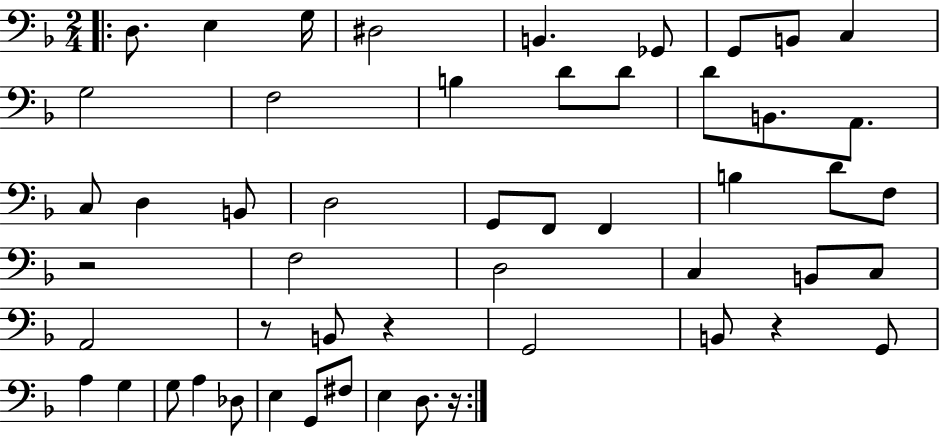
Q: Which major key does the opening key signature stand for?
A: F major